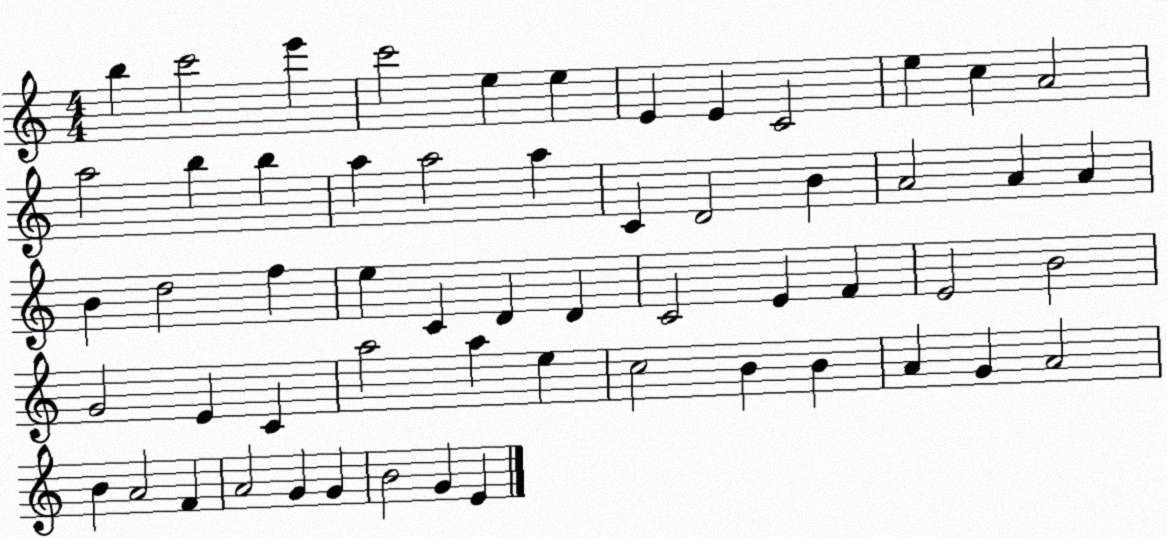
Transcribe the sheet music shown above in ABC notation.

X:1
T:
M:4/4
L:1/8
K:C
b2 c'4 e'2 | c'4 e2 e2 | E2 E2 C4 | e2 c2 A4 |
a4 b2 b2 | a2 a4 a2 | C2 D4 B2 | A4 A2 A2 |
B2 d4 f2 | e2 C2 D2 D2 | C4 E2 F2 | E4 B4 |
G4 E2 C2 | a4 a2 e2 | c4 B2 B2 | A2 G2 A4 |
B2 A4 F2 | A4 G2 G2 | B4 G2 E2 |]